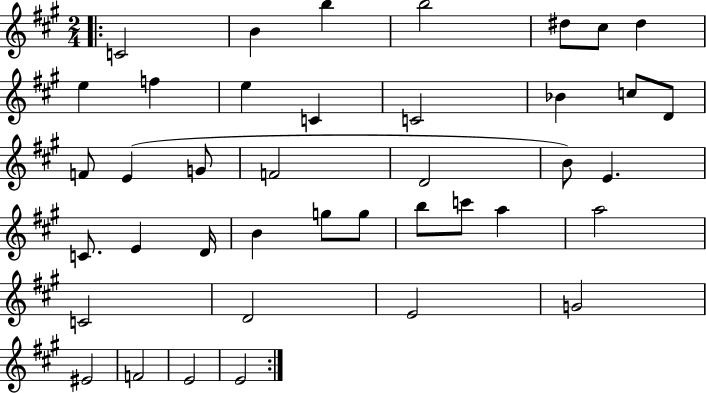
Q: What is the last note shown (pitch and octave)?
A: E4